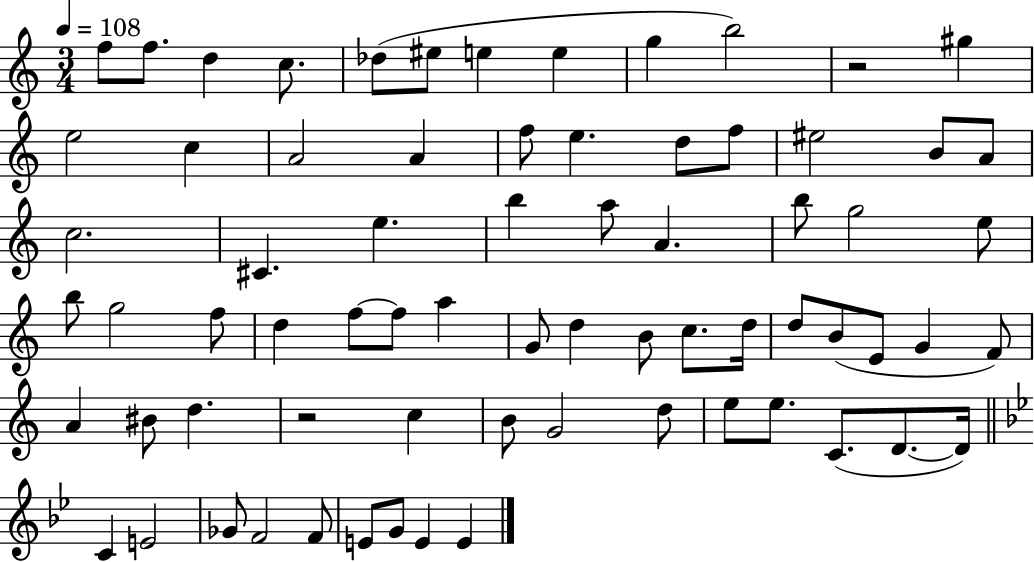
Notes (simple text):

F5/e F5/e. D5/q C5/e. Db5/e E#5/e E5/q E5/q G5/q B5/h R/h G#5/q E5/h C5/q A4/h A4/q F5/e E5/q. D5/e F5/e E#5/h B4/e A4/e C5/h. C#4/q. E5/q. B5/q A5/e A4/q. B5/e G5/h E5/e B5/e G5/h F5/e D5/q F5/e F5/e A5/q G4/e D5/q B4/e C5/e. D5/s D5/e B4/e E4/e G4/q F4/e A4/q B#4/e D5/q. R/h C5/q B4/e G4/h D5/e E5/e E5/e. C4/e. D4/e. D4/s C4/q E4/h Gb4/e F4/h F4/e E4/e G4/e E4/q E4/q